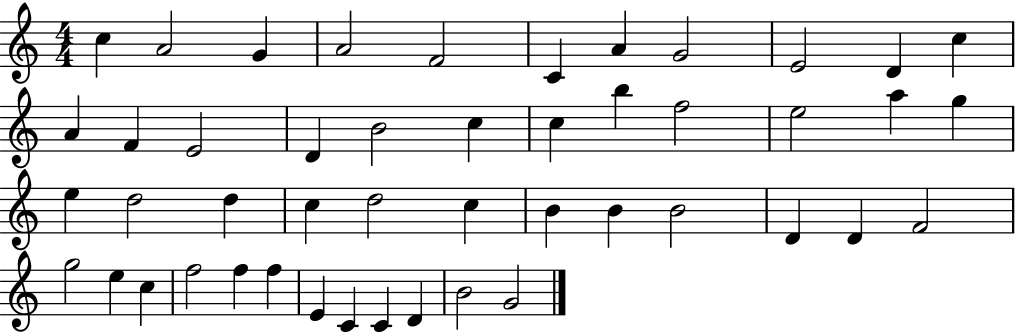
{
  \clef treble
  \numericTimeSignature
  \time 4/4
  \key c \major
  c''4 a'2 g'4 | a'2 f'2 | c'4 a'4 g'2 | e'2 d'4 c''4 | \break a'4 f'4 e'2 | d'4 b'2 c''4 | c''4 b''4 f''2 | e''2 a''4 g''4 | \break e''4 d''2 d''4 | c''4 d''2 c''4 | b'4 b'4 b'2 | d'4 d'4 f'2 | \break g''2 e''4 c''4 | f''2 f''4 f''4 | e'4 c'4 c'4 d'4 | b'2 g'2 | \break \bar "|."
}